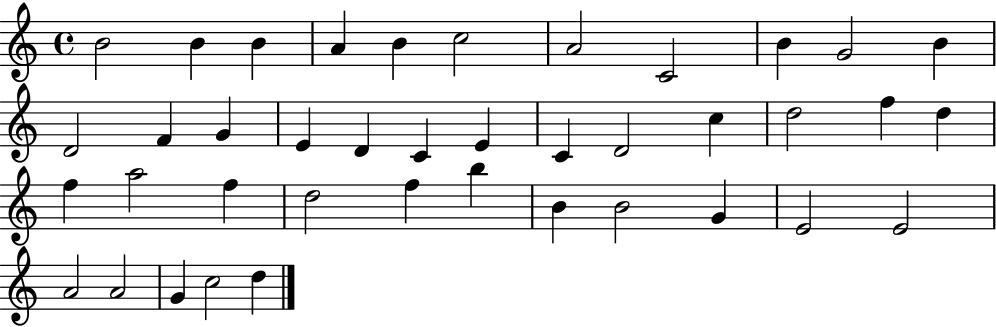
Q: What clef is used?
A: treble